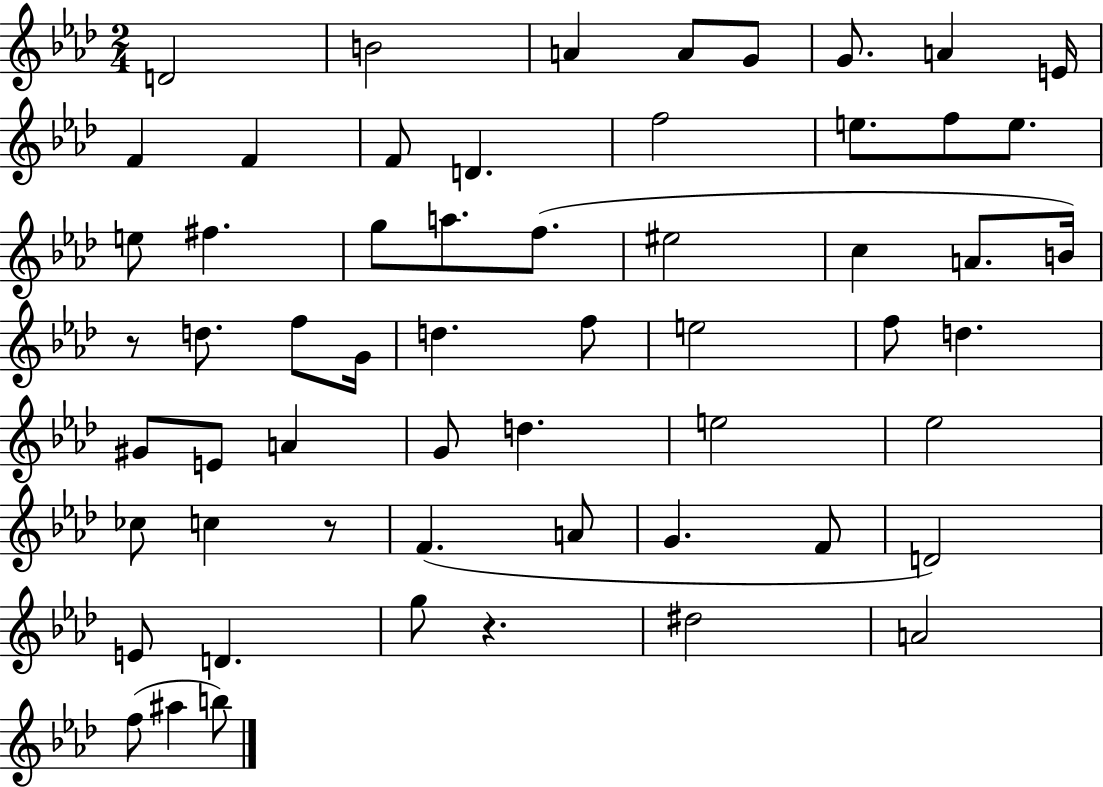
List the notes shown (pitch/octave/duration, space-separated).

D4/h B4/h A4/q A4/e G4/e G4/e. A4/q E4/s F4/q F4/q F4/e D4/q. F5/h E5/e. F5/e E5/e. E5/e F#5/q. G5/e A5/e. F5/e. E#5/h C5/q A4/e. B4/s R/e D5/e. F5/e G4/s D5/q. F5/e E5/h F5/e D5/q. G#4/e E4/e A4/q G4/e D5/q. E5/h Eb5/h Cb5/e C5/q R/e F4/q. A4/e G4/q. F4/e D4/h E4/e D4/q. G5/e R/q. D#5/h A4/h F5/e A#5/q B5/e